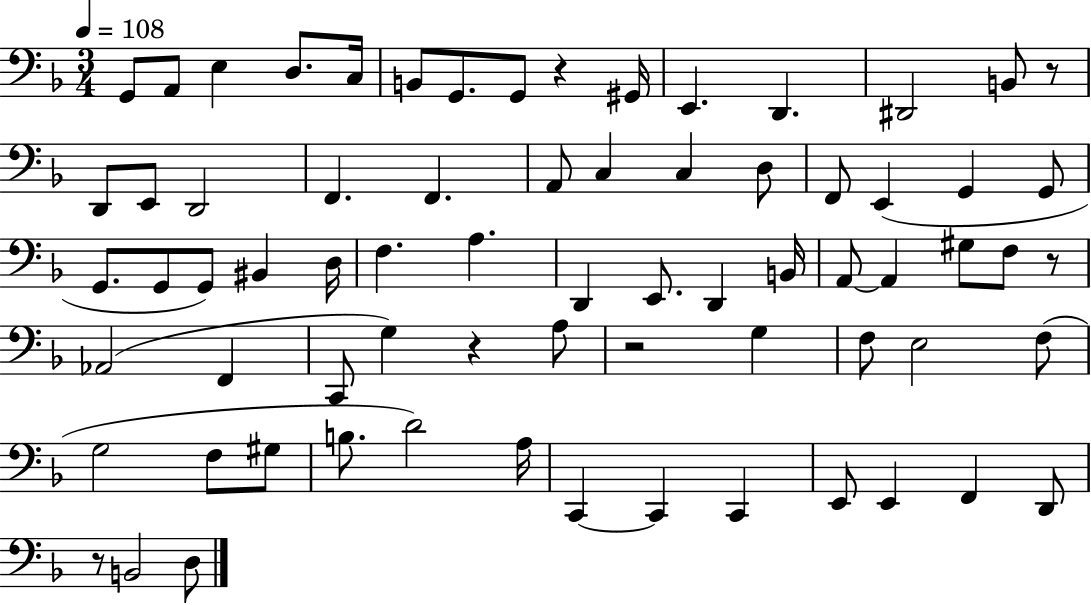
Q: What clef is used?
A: bass